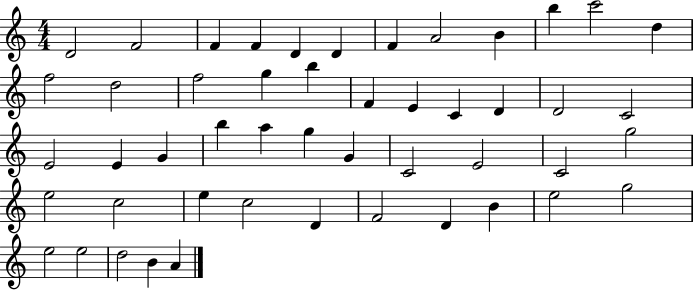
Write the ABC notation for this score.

X:1
T:
M:4/4
L:1/8
K:C
D4 F4 | F2 F2 D2 D2 | F2 A4 B2 | b2 c'4 d2 |
f4 d4 | f4 g2 b2 | F2 E2 C2 D2 | D4 C4 |
E4 E2 G2 | b2 a2 g2 G2 | C4 E4 | C4 g4 |
e4 c4 | e2 c4 D2 | F4 D2 B2 | e4 g4 |
e4 e4 | d4 B2 A2 |]